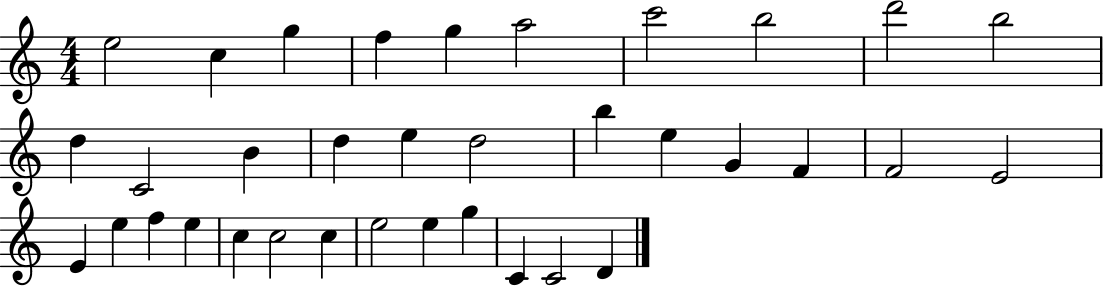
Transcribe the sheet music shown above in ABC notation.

X:1
T:
M:4/4
L:1/8
K:C
e4 c2 g2 | f2 g2 a4 | c'4 b4 | d'4 b4 |
d2 C4 B2 | d2 e2 d4 | b2 e2 G2 F2 | F4 E4 |
E2 e2 f2 e2 | c2 c4 c2 | e4 e2 g2 | C2 C4 D2 |]